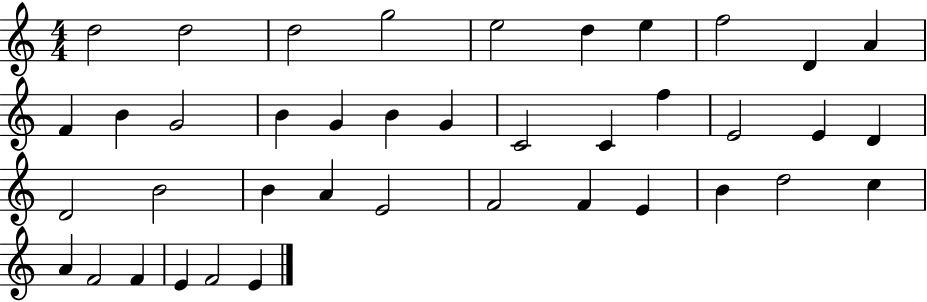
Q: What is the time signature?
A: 4/4